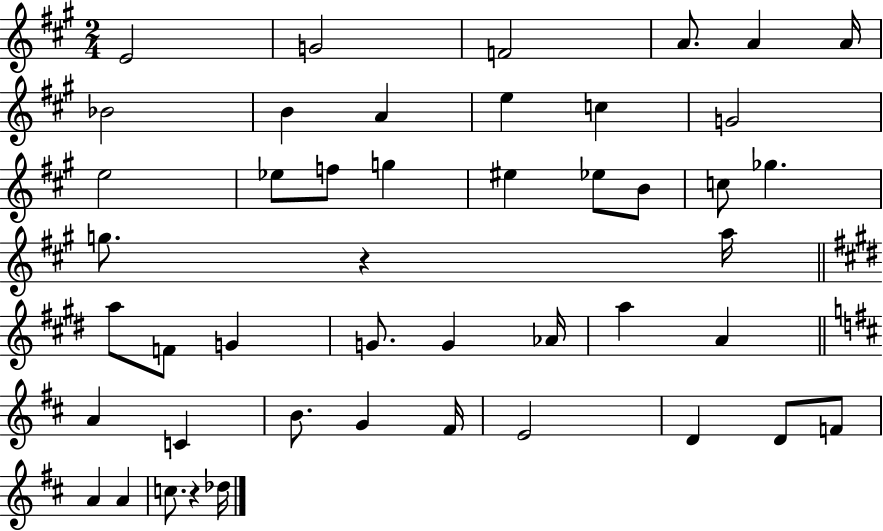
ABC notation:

X:1
T:
M:2/4
L:1/8
K:A
E4 | =G4 | =F4 | A3/2 A2 A/2 |
_B4 | B2 A2 | e2 =c2 | =G4 |
e4 | _e =f =g2 | ^e2 _e B | =c _g3 |
=g3/2 z2 a/2 ||
K:E
a =F =G2 | =G3/2 =G2 _A/2 | a2 A2 ||
K:D
A2 =C2 | B3/2 G2 F/2 | E4 | D2 D =F |
A2 A2 | =c3/2 z2 _d/2 |]